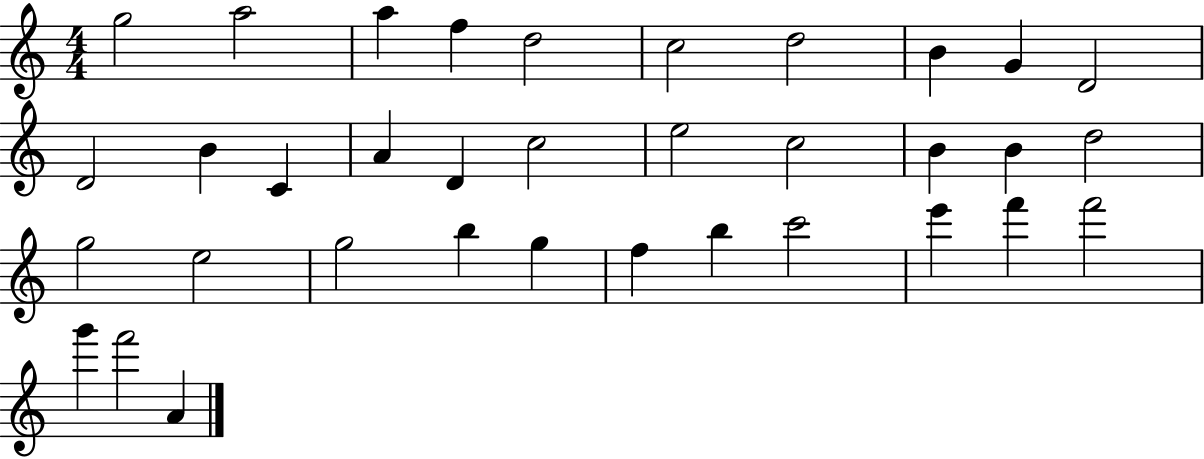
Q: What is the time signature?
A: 4/4